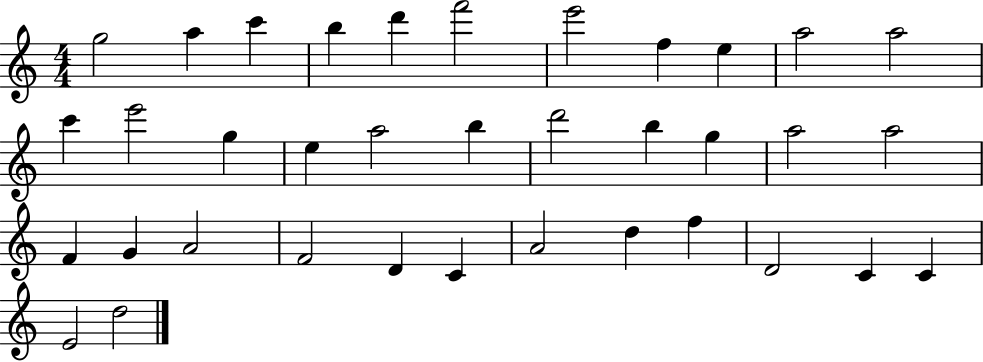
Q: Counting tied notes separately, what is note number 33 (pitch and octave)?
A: C4